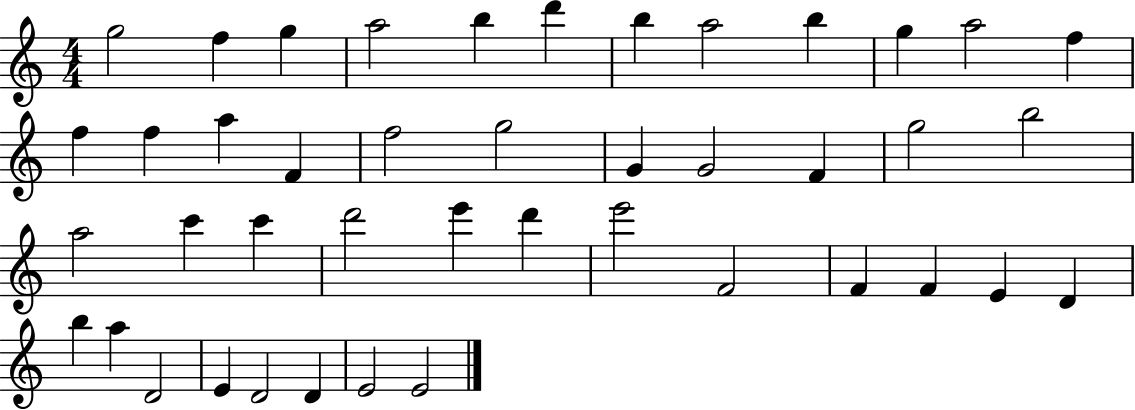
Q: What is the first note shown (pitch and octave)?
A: G5